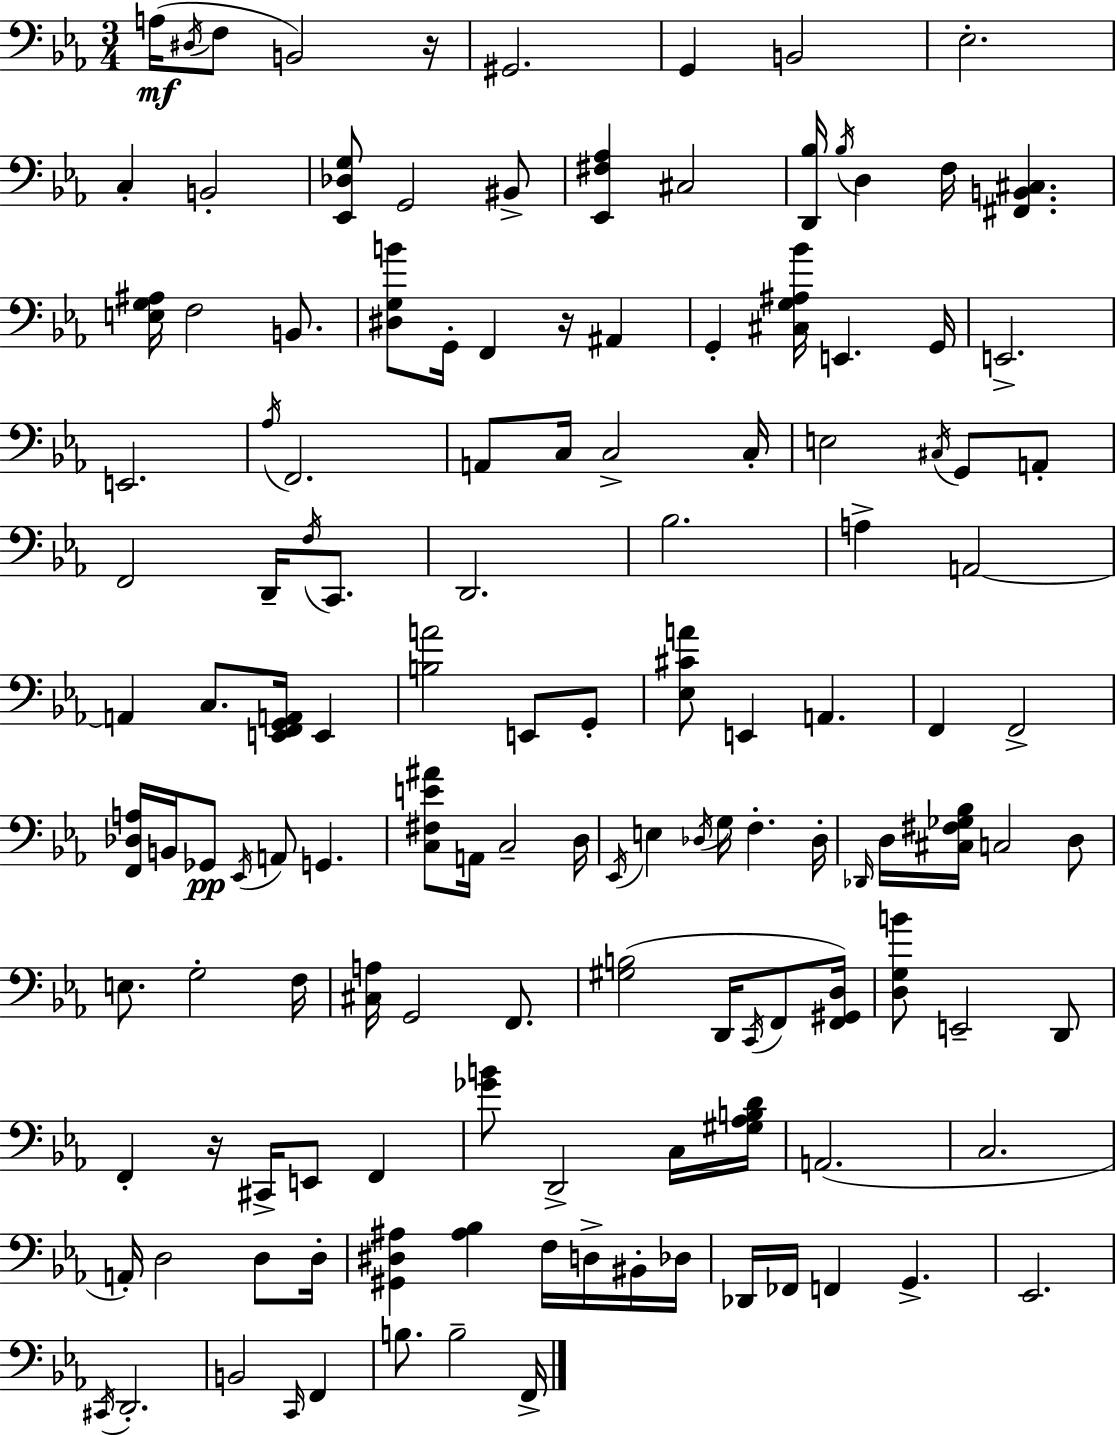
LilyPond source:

{
  \clef bass
  \numericTimeSignature
  \time 3/4
  \key c \minor
  a16(\mf \acciaccatura { dis16 } f8 b,2) r16 | gis,2. | g,4 b,2 | ees2.-. | \break c4-. b,2-. | <ees, des g>8 g,2 bis,8-> | <ees, fis aes>4 cis2 | <d, bes>16 \acciaccatura { bes16 } d4 f16 <fis, b, cis>4. | \break <e g ais>16 f2 b,8. | <dis g b'>8 g,16-. f,4 r16 ais,4 | g,4-. <cis g ais bes'>16 e,4. g,16 | e,2.-> | \break e,2. | \acciaccatura { aes16 } f,2. | a,8 c16 c2-> c16-. | e2 \acciaccatura { cis16 } g,8 a,8-. | \break f,2 d,16-- \acciaccatura { f16 } c,8. | d,2. | bes2. | a4-> a,2~ | \break a,4 c8. <e, f, g, a,>16 e,4 | <b a'>2 e,8 g,8-. | <ees cis' a'>8 e,4 a,4. | f,4 f,2-> | \break <f, des a>16 b,16 ges,8\pp \acciaccatura { ees,16 } a,8 g,4. | <c fis e' ais'>8 a,16 c2-- d16 | \acciaccatura { ees,16 } e4 \acciaccatura { des16 } g16 f4.-. des16-. | \grace { des,16 } d16 <cis fis ges bes>16 c2 d8 | \break e8. g2-. f16 | <cis a>16 g,2 f,8. | <gis b>2( d,16 \acciaccatura { c,16 } f,8 <f, gis, d>16) | <d g b'>8 e,2-- d,8 | \break f,4-. r16 cis,16-> e,8 f,4 | <ges' b'>8 d,2-> c16 <gis aes b d'>16 | a,2.( | c2. | \break a,16-.) d2 d8 d16-. | <gis, dis ais>4 <ais bes>4 f16 d16-> bis,16-. des16 | des,16 fes,16 f,4 g,4.-> | ees,2. | \break \acciaccatura { cis,16 } d,2.-. | b,2 \grace { c,16 } f,4 | b8. b2-- f,16-> | \bar "|."
}